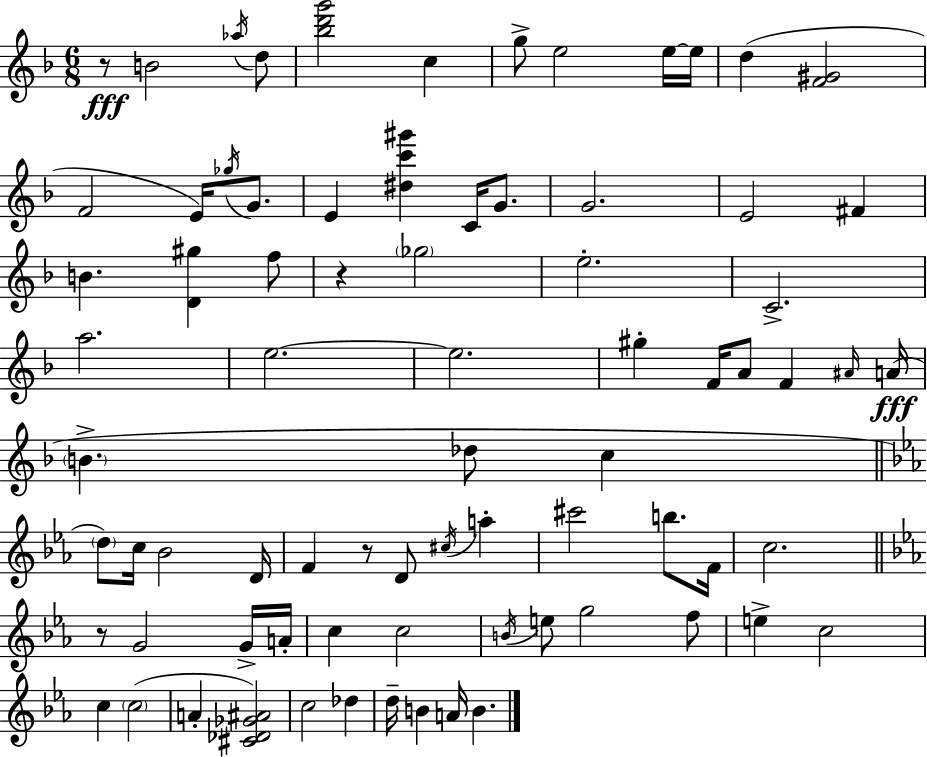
X:1
T:
M:6/8
L:1/8
K:Dm
!fff!z =B4 {/_a/2} d | [bd'g']4 c2 | !accent!g e4 e/2- e/2 | (d2 [F^G]4 |
F4 E/2) {/_g/2} =G3/2 | E2 [^dc'^g']2 C/2 =G3/2 | G6 | E4 ^F2 |
=B3 [D^g]2 f | z2 _g4 | .e6 | !accent!C6 |
a6 | e6- | e6 | .^g2 F/2 A F2 {^A/2} (!fff!=A/2 |
!accent!=B3 _d c2 ||
K:Cm
d) c/2 B4 D/2 | F2 z D {/^c/2} .=a2 | ^c'4 =b3/2 F/2 | c6 ||
K:Eb
z G4 !accent!G/2 .=A/2 | c2 c4 | {/=B/2} =e g4 f | !accent!=e2 c4 |
c2 (c4 | .=A2 [^C_D_G^A]4) | c4 _d2 | !tenuto!d/2 =B2 =A/2 =B3 |]